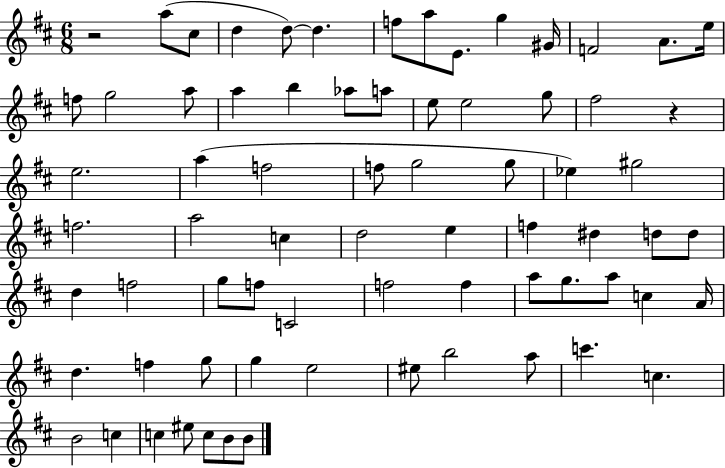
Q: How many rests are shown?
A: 2